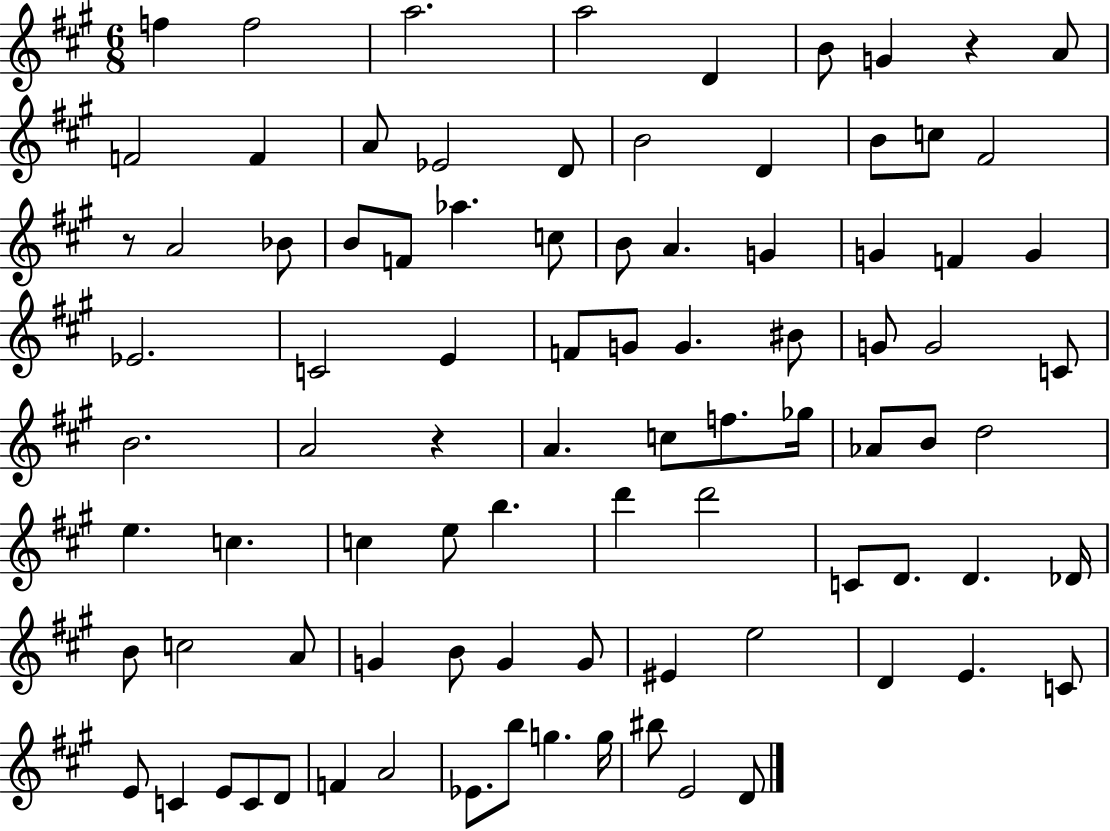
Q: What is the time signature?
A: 6/8